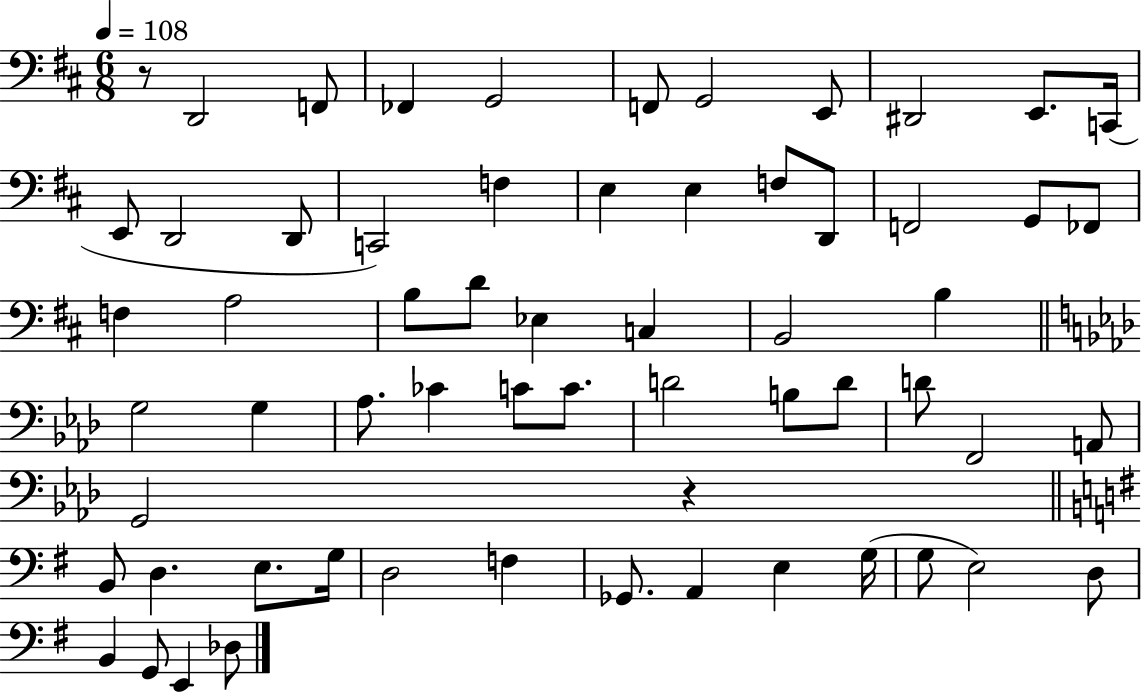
X:1
T:
M:6/8
L:1/8
Q:1/4=108
K:D clef=bass
z D,,4 =F,, | _F,,2 G,,4 | =F,, G,,4 E,, | ^D,,4 E,,3/2 (=C,,/2 |
E,, D,,4 D,, | =C,,4) =F,2 | E,2 E,2 =F, D,, | =F,,4 G,, _F,, |
=F,2 A,4 | B, D _E,2 =C,2 | B,,4 B,2 ||
K:Ab clef=bass
G,4 G,2 | A,3/2 _C2 =C =C3/2 | =D4 =B, =D | =D F,,4 =A,, |
G,,4 z2 ||
K:Em clef=bass
B,, D,3 E,3/2 G,/2 | D,4 =F,2 | _G,,3/2 A,,2 E,2 (=G,/2 | G, E,4) D, |
B,,2 G,, E,,2 _D, |]